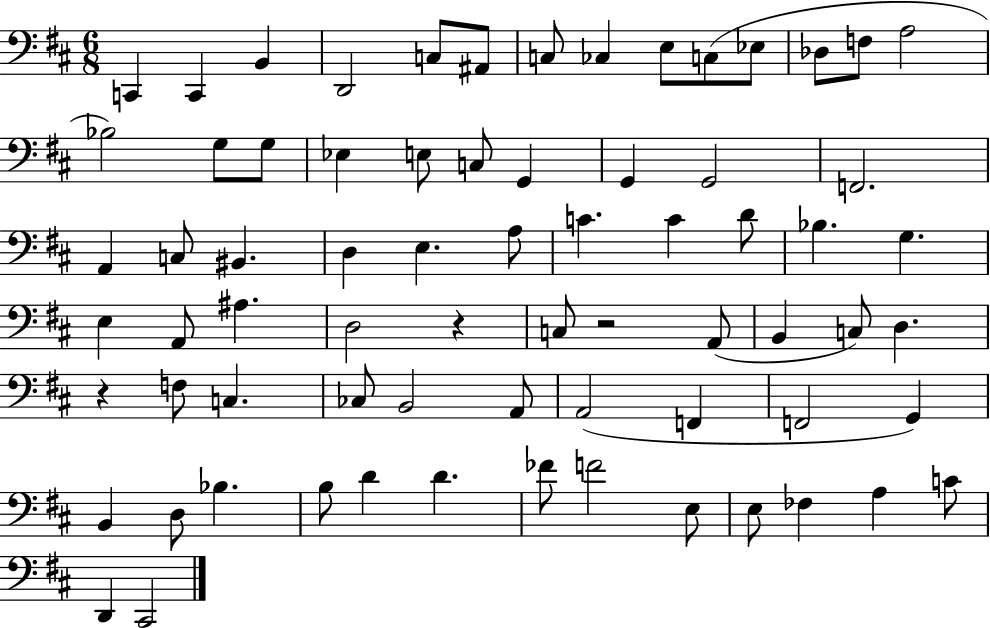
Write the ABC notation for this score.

X:1
T:
M:6/8
L:1/8
K:D clef=bass
=C,,2 =C,,2 B,,2 | D,,4 =C, ^A,, | =C, _C,2 E, (=C, _E, | _D, =F, A,4 |
_B,4) G, G, | _E,2 =E, =C, G,,2 | G,,2 G,,4 | =F,,6 |
A,,2 =C, ^B,,3 | D,2 E,3 A, | =C3 =C2 D | _B,3 G,3 |
E,2 A,, ^A,3 | D,4 z2 | =C, z4 (A,, | B,,2 =C,) D,3 |
z2 =F, =C,3 | _C, B,,4 A,, | (A,,4 =F,,2 | =F,,4 G,,2) |
B,,2 D, _B,3 | B, D2 D3 | _F =F4 E, | E, _F,2 A,2 =C |
D,,2 C,,4 |]